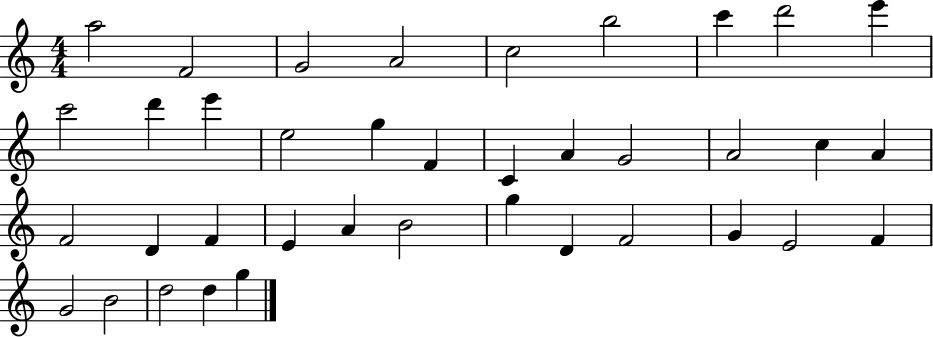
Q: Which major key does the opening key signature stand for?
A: C major